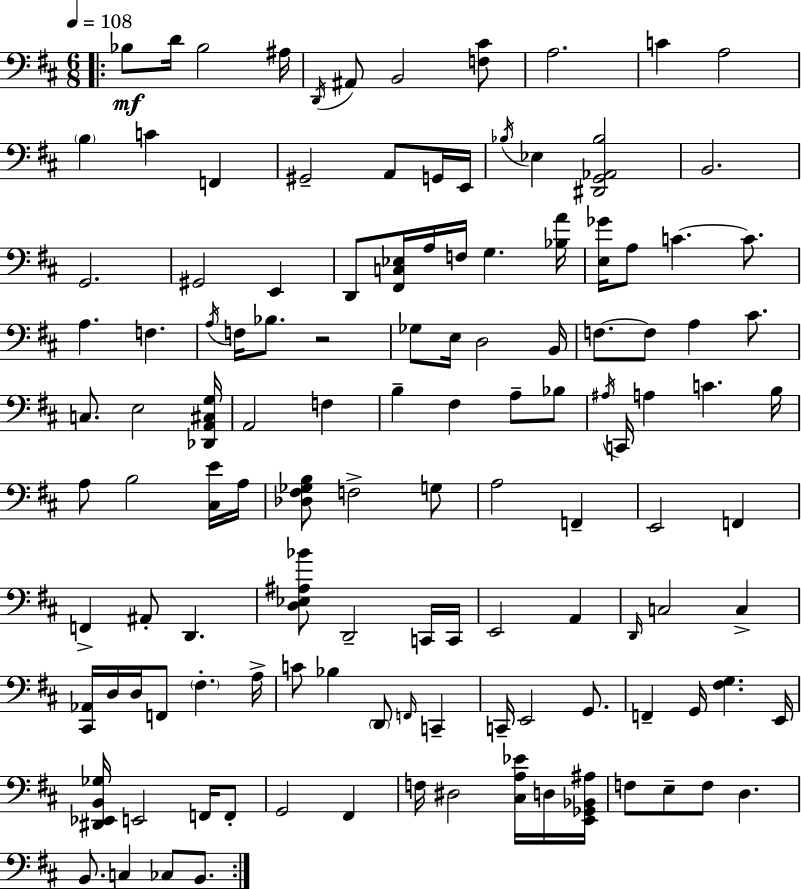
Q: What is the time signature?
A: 6/8